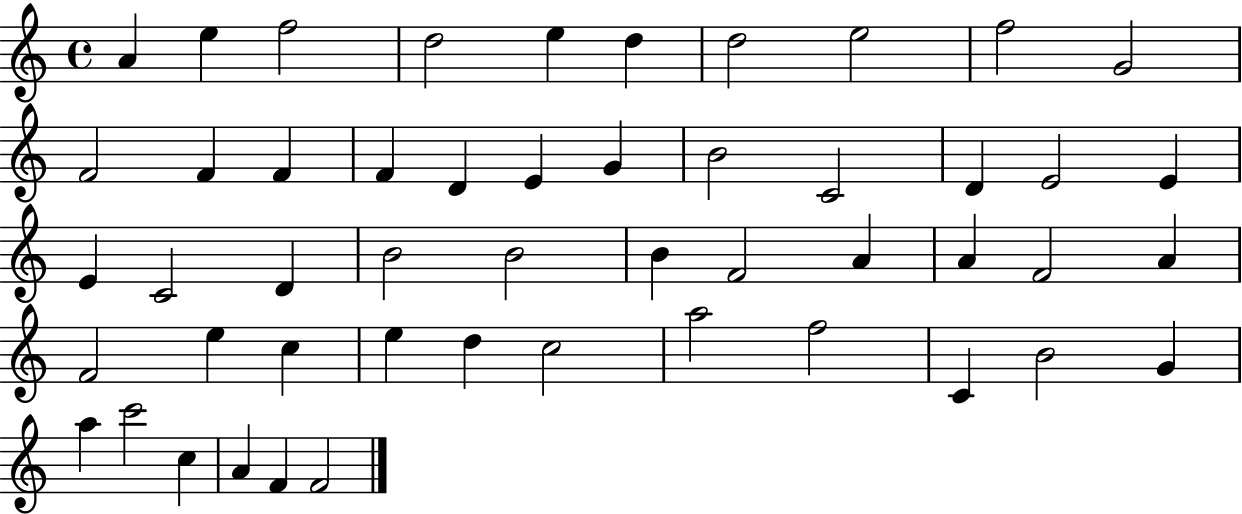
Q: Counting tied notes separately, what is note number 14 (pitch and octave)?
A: F4